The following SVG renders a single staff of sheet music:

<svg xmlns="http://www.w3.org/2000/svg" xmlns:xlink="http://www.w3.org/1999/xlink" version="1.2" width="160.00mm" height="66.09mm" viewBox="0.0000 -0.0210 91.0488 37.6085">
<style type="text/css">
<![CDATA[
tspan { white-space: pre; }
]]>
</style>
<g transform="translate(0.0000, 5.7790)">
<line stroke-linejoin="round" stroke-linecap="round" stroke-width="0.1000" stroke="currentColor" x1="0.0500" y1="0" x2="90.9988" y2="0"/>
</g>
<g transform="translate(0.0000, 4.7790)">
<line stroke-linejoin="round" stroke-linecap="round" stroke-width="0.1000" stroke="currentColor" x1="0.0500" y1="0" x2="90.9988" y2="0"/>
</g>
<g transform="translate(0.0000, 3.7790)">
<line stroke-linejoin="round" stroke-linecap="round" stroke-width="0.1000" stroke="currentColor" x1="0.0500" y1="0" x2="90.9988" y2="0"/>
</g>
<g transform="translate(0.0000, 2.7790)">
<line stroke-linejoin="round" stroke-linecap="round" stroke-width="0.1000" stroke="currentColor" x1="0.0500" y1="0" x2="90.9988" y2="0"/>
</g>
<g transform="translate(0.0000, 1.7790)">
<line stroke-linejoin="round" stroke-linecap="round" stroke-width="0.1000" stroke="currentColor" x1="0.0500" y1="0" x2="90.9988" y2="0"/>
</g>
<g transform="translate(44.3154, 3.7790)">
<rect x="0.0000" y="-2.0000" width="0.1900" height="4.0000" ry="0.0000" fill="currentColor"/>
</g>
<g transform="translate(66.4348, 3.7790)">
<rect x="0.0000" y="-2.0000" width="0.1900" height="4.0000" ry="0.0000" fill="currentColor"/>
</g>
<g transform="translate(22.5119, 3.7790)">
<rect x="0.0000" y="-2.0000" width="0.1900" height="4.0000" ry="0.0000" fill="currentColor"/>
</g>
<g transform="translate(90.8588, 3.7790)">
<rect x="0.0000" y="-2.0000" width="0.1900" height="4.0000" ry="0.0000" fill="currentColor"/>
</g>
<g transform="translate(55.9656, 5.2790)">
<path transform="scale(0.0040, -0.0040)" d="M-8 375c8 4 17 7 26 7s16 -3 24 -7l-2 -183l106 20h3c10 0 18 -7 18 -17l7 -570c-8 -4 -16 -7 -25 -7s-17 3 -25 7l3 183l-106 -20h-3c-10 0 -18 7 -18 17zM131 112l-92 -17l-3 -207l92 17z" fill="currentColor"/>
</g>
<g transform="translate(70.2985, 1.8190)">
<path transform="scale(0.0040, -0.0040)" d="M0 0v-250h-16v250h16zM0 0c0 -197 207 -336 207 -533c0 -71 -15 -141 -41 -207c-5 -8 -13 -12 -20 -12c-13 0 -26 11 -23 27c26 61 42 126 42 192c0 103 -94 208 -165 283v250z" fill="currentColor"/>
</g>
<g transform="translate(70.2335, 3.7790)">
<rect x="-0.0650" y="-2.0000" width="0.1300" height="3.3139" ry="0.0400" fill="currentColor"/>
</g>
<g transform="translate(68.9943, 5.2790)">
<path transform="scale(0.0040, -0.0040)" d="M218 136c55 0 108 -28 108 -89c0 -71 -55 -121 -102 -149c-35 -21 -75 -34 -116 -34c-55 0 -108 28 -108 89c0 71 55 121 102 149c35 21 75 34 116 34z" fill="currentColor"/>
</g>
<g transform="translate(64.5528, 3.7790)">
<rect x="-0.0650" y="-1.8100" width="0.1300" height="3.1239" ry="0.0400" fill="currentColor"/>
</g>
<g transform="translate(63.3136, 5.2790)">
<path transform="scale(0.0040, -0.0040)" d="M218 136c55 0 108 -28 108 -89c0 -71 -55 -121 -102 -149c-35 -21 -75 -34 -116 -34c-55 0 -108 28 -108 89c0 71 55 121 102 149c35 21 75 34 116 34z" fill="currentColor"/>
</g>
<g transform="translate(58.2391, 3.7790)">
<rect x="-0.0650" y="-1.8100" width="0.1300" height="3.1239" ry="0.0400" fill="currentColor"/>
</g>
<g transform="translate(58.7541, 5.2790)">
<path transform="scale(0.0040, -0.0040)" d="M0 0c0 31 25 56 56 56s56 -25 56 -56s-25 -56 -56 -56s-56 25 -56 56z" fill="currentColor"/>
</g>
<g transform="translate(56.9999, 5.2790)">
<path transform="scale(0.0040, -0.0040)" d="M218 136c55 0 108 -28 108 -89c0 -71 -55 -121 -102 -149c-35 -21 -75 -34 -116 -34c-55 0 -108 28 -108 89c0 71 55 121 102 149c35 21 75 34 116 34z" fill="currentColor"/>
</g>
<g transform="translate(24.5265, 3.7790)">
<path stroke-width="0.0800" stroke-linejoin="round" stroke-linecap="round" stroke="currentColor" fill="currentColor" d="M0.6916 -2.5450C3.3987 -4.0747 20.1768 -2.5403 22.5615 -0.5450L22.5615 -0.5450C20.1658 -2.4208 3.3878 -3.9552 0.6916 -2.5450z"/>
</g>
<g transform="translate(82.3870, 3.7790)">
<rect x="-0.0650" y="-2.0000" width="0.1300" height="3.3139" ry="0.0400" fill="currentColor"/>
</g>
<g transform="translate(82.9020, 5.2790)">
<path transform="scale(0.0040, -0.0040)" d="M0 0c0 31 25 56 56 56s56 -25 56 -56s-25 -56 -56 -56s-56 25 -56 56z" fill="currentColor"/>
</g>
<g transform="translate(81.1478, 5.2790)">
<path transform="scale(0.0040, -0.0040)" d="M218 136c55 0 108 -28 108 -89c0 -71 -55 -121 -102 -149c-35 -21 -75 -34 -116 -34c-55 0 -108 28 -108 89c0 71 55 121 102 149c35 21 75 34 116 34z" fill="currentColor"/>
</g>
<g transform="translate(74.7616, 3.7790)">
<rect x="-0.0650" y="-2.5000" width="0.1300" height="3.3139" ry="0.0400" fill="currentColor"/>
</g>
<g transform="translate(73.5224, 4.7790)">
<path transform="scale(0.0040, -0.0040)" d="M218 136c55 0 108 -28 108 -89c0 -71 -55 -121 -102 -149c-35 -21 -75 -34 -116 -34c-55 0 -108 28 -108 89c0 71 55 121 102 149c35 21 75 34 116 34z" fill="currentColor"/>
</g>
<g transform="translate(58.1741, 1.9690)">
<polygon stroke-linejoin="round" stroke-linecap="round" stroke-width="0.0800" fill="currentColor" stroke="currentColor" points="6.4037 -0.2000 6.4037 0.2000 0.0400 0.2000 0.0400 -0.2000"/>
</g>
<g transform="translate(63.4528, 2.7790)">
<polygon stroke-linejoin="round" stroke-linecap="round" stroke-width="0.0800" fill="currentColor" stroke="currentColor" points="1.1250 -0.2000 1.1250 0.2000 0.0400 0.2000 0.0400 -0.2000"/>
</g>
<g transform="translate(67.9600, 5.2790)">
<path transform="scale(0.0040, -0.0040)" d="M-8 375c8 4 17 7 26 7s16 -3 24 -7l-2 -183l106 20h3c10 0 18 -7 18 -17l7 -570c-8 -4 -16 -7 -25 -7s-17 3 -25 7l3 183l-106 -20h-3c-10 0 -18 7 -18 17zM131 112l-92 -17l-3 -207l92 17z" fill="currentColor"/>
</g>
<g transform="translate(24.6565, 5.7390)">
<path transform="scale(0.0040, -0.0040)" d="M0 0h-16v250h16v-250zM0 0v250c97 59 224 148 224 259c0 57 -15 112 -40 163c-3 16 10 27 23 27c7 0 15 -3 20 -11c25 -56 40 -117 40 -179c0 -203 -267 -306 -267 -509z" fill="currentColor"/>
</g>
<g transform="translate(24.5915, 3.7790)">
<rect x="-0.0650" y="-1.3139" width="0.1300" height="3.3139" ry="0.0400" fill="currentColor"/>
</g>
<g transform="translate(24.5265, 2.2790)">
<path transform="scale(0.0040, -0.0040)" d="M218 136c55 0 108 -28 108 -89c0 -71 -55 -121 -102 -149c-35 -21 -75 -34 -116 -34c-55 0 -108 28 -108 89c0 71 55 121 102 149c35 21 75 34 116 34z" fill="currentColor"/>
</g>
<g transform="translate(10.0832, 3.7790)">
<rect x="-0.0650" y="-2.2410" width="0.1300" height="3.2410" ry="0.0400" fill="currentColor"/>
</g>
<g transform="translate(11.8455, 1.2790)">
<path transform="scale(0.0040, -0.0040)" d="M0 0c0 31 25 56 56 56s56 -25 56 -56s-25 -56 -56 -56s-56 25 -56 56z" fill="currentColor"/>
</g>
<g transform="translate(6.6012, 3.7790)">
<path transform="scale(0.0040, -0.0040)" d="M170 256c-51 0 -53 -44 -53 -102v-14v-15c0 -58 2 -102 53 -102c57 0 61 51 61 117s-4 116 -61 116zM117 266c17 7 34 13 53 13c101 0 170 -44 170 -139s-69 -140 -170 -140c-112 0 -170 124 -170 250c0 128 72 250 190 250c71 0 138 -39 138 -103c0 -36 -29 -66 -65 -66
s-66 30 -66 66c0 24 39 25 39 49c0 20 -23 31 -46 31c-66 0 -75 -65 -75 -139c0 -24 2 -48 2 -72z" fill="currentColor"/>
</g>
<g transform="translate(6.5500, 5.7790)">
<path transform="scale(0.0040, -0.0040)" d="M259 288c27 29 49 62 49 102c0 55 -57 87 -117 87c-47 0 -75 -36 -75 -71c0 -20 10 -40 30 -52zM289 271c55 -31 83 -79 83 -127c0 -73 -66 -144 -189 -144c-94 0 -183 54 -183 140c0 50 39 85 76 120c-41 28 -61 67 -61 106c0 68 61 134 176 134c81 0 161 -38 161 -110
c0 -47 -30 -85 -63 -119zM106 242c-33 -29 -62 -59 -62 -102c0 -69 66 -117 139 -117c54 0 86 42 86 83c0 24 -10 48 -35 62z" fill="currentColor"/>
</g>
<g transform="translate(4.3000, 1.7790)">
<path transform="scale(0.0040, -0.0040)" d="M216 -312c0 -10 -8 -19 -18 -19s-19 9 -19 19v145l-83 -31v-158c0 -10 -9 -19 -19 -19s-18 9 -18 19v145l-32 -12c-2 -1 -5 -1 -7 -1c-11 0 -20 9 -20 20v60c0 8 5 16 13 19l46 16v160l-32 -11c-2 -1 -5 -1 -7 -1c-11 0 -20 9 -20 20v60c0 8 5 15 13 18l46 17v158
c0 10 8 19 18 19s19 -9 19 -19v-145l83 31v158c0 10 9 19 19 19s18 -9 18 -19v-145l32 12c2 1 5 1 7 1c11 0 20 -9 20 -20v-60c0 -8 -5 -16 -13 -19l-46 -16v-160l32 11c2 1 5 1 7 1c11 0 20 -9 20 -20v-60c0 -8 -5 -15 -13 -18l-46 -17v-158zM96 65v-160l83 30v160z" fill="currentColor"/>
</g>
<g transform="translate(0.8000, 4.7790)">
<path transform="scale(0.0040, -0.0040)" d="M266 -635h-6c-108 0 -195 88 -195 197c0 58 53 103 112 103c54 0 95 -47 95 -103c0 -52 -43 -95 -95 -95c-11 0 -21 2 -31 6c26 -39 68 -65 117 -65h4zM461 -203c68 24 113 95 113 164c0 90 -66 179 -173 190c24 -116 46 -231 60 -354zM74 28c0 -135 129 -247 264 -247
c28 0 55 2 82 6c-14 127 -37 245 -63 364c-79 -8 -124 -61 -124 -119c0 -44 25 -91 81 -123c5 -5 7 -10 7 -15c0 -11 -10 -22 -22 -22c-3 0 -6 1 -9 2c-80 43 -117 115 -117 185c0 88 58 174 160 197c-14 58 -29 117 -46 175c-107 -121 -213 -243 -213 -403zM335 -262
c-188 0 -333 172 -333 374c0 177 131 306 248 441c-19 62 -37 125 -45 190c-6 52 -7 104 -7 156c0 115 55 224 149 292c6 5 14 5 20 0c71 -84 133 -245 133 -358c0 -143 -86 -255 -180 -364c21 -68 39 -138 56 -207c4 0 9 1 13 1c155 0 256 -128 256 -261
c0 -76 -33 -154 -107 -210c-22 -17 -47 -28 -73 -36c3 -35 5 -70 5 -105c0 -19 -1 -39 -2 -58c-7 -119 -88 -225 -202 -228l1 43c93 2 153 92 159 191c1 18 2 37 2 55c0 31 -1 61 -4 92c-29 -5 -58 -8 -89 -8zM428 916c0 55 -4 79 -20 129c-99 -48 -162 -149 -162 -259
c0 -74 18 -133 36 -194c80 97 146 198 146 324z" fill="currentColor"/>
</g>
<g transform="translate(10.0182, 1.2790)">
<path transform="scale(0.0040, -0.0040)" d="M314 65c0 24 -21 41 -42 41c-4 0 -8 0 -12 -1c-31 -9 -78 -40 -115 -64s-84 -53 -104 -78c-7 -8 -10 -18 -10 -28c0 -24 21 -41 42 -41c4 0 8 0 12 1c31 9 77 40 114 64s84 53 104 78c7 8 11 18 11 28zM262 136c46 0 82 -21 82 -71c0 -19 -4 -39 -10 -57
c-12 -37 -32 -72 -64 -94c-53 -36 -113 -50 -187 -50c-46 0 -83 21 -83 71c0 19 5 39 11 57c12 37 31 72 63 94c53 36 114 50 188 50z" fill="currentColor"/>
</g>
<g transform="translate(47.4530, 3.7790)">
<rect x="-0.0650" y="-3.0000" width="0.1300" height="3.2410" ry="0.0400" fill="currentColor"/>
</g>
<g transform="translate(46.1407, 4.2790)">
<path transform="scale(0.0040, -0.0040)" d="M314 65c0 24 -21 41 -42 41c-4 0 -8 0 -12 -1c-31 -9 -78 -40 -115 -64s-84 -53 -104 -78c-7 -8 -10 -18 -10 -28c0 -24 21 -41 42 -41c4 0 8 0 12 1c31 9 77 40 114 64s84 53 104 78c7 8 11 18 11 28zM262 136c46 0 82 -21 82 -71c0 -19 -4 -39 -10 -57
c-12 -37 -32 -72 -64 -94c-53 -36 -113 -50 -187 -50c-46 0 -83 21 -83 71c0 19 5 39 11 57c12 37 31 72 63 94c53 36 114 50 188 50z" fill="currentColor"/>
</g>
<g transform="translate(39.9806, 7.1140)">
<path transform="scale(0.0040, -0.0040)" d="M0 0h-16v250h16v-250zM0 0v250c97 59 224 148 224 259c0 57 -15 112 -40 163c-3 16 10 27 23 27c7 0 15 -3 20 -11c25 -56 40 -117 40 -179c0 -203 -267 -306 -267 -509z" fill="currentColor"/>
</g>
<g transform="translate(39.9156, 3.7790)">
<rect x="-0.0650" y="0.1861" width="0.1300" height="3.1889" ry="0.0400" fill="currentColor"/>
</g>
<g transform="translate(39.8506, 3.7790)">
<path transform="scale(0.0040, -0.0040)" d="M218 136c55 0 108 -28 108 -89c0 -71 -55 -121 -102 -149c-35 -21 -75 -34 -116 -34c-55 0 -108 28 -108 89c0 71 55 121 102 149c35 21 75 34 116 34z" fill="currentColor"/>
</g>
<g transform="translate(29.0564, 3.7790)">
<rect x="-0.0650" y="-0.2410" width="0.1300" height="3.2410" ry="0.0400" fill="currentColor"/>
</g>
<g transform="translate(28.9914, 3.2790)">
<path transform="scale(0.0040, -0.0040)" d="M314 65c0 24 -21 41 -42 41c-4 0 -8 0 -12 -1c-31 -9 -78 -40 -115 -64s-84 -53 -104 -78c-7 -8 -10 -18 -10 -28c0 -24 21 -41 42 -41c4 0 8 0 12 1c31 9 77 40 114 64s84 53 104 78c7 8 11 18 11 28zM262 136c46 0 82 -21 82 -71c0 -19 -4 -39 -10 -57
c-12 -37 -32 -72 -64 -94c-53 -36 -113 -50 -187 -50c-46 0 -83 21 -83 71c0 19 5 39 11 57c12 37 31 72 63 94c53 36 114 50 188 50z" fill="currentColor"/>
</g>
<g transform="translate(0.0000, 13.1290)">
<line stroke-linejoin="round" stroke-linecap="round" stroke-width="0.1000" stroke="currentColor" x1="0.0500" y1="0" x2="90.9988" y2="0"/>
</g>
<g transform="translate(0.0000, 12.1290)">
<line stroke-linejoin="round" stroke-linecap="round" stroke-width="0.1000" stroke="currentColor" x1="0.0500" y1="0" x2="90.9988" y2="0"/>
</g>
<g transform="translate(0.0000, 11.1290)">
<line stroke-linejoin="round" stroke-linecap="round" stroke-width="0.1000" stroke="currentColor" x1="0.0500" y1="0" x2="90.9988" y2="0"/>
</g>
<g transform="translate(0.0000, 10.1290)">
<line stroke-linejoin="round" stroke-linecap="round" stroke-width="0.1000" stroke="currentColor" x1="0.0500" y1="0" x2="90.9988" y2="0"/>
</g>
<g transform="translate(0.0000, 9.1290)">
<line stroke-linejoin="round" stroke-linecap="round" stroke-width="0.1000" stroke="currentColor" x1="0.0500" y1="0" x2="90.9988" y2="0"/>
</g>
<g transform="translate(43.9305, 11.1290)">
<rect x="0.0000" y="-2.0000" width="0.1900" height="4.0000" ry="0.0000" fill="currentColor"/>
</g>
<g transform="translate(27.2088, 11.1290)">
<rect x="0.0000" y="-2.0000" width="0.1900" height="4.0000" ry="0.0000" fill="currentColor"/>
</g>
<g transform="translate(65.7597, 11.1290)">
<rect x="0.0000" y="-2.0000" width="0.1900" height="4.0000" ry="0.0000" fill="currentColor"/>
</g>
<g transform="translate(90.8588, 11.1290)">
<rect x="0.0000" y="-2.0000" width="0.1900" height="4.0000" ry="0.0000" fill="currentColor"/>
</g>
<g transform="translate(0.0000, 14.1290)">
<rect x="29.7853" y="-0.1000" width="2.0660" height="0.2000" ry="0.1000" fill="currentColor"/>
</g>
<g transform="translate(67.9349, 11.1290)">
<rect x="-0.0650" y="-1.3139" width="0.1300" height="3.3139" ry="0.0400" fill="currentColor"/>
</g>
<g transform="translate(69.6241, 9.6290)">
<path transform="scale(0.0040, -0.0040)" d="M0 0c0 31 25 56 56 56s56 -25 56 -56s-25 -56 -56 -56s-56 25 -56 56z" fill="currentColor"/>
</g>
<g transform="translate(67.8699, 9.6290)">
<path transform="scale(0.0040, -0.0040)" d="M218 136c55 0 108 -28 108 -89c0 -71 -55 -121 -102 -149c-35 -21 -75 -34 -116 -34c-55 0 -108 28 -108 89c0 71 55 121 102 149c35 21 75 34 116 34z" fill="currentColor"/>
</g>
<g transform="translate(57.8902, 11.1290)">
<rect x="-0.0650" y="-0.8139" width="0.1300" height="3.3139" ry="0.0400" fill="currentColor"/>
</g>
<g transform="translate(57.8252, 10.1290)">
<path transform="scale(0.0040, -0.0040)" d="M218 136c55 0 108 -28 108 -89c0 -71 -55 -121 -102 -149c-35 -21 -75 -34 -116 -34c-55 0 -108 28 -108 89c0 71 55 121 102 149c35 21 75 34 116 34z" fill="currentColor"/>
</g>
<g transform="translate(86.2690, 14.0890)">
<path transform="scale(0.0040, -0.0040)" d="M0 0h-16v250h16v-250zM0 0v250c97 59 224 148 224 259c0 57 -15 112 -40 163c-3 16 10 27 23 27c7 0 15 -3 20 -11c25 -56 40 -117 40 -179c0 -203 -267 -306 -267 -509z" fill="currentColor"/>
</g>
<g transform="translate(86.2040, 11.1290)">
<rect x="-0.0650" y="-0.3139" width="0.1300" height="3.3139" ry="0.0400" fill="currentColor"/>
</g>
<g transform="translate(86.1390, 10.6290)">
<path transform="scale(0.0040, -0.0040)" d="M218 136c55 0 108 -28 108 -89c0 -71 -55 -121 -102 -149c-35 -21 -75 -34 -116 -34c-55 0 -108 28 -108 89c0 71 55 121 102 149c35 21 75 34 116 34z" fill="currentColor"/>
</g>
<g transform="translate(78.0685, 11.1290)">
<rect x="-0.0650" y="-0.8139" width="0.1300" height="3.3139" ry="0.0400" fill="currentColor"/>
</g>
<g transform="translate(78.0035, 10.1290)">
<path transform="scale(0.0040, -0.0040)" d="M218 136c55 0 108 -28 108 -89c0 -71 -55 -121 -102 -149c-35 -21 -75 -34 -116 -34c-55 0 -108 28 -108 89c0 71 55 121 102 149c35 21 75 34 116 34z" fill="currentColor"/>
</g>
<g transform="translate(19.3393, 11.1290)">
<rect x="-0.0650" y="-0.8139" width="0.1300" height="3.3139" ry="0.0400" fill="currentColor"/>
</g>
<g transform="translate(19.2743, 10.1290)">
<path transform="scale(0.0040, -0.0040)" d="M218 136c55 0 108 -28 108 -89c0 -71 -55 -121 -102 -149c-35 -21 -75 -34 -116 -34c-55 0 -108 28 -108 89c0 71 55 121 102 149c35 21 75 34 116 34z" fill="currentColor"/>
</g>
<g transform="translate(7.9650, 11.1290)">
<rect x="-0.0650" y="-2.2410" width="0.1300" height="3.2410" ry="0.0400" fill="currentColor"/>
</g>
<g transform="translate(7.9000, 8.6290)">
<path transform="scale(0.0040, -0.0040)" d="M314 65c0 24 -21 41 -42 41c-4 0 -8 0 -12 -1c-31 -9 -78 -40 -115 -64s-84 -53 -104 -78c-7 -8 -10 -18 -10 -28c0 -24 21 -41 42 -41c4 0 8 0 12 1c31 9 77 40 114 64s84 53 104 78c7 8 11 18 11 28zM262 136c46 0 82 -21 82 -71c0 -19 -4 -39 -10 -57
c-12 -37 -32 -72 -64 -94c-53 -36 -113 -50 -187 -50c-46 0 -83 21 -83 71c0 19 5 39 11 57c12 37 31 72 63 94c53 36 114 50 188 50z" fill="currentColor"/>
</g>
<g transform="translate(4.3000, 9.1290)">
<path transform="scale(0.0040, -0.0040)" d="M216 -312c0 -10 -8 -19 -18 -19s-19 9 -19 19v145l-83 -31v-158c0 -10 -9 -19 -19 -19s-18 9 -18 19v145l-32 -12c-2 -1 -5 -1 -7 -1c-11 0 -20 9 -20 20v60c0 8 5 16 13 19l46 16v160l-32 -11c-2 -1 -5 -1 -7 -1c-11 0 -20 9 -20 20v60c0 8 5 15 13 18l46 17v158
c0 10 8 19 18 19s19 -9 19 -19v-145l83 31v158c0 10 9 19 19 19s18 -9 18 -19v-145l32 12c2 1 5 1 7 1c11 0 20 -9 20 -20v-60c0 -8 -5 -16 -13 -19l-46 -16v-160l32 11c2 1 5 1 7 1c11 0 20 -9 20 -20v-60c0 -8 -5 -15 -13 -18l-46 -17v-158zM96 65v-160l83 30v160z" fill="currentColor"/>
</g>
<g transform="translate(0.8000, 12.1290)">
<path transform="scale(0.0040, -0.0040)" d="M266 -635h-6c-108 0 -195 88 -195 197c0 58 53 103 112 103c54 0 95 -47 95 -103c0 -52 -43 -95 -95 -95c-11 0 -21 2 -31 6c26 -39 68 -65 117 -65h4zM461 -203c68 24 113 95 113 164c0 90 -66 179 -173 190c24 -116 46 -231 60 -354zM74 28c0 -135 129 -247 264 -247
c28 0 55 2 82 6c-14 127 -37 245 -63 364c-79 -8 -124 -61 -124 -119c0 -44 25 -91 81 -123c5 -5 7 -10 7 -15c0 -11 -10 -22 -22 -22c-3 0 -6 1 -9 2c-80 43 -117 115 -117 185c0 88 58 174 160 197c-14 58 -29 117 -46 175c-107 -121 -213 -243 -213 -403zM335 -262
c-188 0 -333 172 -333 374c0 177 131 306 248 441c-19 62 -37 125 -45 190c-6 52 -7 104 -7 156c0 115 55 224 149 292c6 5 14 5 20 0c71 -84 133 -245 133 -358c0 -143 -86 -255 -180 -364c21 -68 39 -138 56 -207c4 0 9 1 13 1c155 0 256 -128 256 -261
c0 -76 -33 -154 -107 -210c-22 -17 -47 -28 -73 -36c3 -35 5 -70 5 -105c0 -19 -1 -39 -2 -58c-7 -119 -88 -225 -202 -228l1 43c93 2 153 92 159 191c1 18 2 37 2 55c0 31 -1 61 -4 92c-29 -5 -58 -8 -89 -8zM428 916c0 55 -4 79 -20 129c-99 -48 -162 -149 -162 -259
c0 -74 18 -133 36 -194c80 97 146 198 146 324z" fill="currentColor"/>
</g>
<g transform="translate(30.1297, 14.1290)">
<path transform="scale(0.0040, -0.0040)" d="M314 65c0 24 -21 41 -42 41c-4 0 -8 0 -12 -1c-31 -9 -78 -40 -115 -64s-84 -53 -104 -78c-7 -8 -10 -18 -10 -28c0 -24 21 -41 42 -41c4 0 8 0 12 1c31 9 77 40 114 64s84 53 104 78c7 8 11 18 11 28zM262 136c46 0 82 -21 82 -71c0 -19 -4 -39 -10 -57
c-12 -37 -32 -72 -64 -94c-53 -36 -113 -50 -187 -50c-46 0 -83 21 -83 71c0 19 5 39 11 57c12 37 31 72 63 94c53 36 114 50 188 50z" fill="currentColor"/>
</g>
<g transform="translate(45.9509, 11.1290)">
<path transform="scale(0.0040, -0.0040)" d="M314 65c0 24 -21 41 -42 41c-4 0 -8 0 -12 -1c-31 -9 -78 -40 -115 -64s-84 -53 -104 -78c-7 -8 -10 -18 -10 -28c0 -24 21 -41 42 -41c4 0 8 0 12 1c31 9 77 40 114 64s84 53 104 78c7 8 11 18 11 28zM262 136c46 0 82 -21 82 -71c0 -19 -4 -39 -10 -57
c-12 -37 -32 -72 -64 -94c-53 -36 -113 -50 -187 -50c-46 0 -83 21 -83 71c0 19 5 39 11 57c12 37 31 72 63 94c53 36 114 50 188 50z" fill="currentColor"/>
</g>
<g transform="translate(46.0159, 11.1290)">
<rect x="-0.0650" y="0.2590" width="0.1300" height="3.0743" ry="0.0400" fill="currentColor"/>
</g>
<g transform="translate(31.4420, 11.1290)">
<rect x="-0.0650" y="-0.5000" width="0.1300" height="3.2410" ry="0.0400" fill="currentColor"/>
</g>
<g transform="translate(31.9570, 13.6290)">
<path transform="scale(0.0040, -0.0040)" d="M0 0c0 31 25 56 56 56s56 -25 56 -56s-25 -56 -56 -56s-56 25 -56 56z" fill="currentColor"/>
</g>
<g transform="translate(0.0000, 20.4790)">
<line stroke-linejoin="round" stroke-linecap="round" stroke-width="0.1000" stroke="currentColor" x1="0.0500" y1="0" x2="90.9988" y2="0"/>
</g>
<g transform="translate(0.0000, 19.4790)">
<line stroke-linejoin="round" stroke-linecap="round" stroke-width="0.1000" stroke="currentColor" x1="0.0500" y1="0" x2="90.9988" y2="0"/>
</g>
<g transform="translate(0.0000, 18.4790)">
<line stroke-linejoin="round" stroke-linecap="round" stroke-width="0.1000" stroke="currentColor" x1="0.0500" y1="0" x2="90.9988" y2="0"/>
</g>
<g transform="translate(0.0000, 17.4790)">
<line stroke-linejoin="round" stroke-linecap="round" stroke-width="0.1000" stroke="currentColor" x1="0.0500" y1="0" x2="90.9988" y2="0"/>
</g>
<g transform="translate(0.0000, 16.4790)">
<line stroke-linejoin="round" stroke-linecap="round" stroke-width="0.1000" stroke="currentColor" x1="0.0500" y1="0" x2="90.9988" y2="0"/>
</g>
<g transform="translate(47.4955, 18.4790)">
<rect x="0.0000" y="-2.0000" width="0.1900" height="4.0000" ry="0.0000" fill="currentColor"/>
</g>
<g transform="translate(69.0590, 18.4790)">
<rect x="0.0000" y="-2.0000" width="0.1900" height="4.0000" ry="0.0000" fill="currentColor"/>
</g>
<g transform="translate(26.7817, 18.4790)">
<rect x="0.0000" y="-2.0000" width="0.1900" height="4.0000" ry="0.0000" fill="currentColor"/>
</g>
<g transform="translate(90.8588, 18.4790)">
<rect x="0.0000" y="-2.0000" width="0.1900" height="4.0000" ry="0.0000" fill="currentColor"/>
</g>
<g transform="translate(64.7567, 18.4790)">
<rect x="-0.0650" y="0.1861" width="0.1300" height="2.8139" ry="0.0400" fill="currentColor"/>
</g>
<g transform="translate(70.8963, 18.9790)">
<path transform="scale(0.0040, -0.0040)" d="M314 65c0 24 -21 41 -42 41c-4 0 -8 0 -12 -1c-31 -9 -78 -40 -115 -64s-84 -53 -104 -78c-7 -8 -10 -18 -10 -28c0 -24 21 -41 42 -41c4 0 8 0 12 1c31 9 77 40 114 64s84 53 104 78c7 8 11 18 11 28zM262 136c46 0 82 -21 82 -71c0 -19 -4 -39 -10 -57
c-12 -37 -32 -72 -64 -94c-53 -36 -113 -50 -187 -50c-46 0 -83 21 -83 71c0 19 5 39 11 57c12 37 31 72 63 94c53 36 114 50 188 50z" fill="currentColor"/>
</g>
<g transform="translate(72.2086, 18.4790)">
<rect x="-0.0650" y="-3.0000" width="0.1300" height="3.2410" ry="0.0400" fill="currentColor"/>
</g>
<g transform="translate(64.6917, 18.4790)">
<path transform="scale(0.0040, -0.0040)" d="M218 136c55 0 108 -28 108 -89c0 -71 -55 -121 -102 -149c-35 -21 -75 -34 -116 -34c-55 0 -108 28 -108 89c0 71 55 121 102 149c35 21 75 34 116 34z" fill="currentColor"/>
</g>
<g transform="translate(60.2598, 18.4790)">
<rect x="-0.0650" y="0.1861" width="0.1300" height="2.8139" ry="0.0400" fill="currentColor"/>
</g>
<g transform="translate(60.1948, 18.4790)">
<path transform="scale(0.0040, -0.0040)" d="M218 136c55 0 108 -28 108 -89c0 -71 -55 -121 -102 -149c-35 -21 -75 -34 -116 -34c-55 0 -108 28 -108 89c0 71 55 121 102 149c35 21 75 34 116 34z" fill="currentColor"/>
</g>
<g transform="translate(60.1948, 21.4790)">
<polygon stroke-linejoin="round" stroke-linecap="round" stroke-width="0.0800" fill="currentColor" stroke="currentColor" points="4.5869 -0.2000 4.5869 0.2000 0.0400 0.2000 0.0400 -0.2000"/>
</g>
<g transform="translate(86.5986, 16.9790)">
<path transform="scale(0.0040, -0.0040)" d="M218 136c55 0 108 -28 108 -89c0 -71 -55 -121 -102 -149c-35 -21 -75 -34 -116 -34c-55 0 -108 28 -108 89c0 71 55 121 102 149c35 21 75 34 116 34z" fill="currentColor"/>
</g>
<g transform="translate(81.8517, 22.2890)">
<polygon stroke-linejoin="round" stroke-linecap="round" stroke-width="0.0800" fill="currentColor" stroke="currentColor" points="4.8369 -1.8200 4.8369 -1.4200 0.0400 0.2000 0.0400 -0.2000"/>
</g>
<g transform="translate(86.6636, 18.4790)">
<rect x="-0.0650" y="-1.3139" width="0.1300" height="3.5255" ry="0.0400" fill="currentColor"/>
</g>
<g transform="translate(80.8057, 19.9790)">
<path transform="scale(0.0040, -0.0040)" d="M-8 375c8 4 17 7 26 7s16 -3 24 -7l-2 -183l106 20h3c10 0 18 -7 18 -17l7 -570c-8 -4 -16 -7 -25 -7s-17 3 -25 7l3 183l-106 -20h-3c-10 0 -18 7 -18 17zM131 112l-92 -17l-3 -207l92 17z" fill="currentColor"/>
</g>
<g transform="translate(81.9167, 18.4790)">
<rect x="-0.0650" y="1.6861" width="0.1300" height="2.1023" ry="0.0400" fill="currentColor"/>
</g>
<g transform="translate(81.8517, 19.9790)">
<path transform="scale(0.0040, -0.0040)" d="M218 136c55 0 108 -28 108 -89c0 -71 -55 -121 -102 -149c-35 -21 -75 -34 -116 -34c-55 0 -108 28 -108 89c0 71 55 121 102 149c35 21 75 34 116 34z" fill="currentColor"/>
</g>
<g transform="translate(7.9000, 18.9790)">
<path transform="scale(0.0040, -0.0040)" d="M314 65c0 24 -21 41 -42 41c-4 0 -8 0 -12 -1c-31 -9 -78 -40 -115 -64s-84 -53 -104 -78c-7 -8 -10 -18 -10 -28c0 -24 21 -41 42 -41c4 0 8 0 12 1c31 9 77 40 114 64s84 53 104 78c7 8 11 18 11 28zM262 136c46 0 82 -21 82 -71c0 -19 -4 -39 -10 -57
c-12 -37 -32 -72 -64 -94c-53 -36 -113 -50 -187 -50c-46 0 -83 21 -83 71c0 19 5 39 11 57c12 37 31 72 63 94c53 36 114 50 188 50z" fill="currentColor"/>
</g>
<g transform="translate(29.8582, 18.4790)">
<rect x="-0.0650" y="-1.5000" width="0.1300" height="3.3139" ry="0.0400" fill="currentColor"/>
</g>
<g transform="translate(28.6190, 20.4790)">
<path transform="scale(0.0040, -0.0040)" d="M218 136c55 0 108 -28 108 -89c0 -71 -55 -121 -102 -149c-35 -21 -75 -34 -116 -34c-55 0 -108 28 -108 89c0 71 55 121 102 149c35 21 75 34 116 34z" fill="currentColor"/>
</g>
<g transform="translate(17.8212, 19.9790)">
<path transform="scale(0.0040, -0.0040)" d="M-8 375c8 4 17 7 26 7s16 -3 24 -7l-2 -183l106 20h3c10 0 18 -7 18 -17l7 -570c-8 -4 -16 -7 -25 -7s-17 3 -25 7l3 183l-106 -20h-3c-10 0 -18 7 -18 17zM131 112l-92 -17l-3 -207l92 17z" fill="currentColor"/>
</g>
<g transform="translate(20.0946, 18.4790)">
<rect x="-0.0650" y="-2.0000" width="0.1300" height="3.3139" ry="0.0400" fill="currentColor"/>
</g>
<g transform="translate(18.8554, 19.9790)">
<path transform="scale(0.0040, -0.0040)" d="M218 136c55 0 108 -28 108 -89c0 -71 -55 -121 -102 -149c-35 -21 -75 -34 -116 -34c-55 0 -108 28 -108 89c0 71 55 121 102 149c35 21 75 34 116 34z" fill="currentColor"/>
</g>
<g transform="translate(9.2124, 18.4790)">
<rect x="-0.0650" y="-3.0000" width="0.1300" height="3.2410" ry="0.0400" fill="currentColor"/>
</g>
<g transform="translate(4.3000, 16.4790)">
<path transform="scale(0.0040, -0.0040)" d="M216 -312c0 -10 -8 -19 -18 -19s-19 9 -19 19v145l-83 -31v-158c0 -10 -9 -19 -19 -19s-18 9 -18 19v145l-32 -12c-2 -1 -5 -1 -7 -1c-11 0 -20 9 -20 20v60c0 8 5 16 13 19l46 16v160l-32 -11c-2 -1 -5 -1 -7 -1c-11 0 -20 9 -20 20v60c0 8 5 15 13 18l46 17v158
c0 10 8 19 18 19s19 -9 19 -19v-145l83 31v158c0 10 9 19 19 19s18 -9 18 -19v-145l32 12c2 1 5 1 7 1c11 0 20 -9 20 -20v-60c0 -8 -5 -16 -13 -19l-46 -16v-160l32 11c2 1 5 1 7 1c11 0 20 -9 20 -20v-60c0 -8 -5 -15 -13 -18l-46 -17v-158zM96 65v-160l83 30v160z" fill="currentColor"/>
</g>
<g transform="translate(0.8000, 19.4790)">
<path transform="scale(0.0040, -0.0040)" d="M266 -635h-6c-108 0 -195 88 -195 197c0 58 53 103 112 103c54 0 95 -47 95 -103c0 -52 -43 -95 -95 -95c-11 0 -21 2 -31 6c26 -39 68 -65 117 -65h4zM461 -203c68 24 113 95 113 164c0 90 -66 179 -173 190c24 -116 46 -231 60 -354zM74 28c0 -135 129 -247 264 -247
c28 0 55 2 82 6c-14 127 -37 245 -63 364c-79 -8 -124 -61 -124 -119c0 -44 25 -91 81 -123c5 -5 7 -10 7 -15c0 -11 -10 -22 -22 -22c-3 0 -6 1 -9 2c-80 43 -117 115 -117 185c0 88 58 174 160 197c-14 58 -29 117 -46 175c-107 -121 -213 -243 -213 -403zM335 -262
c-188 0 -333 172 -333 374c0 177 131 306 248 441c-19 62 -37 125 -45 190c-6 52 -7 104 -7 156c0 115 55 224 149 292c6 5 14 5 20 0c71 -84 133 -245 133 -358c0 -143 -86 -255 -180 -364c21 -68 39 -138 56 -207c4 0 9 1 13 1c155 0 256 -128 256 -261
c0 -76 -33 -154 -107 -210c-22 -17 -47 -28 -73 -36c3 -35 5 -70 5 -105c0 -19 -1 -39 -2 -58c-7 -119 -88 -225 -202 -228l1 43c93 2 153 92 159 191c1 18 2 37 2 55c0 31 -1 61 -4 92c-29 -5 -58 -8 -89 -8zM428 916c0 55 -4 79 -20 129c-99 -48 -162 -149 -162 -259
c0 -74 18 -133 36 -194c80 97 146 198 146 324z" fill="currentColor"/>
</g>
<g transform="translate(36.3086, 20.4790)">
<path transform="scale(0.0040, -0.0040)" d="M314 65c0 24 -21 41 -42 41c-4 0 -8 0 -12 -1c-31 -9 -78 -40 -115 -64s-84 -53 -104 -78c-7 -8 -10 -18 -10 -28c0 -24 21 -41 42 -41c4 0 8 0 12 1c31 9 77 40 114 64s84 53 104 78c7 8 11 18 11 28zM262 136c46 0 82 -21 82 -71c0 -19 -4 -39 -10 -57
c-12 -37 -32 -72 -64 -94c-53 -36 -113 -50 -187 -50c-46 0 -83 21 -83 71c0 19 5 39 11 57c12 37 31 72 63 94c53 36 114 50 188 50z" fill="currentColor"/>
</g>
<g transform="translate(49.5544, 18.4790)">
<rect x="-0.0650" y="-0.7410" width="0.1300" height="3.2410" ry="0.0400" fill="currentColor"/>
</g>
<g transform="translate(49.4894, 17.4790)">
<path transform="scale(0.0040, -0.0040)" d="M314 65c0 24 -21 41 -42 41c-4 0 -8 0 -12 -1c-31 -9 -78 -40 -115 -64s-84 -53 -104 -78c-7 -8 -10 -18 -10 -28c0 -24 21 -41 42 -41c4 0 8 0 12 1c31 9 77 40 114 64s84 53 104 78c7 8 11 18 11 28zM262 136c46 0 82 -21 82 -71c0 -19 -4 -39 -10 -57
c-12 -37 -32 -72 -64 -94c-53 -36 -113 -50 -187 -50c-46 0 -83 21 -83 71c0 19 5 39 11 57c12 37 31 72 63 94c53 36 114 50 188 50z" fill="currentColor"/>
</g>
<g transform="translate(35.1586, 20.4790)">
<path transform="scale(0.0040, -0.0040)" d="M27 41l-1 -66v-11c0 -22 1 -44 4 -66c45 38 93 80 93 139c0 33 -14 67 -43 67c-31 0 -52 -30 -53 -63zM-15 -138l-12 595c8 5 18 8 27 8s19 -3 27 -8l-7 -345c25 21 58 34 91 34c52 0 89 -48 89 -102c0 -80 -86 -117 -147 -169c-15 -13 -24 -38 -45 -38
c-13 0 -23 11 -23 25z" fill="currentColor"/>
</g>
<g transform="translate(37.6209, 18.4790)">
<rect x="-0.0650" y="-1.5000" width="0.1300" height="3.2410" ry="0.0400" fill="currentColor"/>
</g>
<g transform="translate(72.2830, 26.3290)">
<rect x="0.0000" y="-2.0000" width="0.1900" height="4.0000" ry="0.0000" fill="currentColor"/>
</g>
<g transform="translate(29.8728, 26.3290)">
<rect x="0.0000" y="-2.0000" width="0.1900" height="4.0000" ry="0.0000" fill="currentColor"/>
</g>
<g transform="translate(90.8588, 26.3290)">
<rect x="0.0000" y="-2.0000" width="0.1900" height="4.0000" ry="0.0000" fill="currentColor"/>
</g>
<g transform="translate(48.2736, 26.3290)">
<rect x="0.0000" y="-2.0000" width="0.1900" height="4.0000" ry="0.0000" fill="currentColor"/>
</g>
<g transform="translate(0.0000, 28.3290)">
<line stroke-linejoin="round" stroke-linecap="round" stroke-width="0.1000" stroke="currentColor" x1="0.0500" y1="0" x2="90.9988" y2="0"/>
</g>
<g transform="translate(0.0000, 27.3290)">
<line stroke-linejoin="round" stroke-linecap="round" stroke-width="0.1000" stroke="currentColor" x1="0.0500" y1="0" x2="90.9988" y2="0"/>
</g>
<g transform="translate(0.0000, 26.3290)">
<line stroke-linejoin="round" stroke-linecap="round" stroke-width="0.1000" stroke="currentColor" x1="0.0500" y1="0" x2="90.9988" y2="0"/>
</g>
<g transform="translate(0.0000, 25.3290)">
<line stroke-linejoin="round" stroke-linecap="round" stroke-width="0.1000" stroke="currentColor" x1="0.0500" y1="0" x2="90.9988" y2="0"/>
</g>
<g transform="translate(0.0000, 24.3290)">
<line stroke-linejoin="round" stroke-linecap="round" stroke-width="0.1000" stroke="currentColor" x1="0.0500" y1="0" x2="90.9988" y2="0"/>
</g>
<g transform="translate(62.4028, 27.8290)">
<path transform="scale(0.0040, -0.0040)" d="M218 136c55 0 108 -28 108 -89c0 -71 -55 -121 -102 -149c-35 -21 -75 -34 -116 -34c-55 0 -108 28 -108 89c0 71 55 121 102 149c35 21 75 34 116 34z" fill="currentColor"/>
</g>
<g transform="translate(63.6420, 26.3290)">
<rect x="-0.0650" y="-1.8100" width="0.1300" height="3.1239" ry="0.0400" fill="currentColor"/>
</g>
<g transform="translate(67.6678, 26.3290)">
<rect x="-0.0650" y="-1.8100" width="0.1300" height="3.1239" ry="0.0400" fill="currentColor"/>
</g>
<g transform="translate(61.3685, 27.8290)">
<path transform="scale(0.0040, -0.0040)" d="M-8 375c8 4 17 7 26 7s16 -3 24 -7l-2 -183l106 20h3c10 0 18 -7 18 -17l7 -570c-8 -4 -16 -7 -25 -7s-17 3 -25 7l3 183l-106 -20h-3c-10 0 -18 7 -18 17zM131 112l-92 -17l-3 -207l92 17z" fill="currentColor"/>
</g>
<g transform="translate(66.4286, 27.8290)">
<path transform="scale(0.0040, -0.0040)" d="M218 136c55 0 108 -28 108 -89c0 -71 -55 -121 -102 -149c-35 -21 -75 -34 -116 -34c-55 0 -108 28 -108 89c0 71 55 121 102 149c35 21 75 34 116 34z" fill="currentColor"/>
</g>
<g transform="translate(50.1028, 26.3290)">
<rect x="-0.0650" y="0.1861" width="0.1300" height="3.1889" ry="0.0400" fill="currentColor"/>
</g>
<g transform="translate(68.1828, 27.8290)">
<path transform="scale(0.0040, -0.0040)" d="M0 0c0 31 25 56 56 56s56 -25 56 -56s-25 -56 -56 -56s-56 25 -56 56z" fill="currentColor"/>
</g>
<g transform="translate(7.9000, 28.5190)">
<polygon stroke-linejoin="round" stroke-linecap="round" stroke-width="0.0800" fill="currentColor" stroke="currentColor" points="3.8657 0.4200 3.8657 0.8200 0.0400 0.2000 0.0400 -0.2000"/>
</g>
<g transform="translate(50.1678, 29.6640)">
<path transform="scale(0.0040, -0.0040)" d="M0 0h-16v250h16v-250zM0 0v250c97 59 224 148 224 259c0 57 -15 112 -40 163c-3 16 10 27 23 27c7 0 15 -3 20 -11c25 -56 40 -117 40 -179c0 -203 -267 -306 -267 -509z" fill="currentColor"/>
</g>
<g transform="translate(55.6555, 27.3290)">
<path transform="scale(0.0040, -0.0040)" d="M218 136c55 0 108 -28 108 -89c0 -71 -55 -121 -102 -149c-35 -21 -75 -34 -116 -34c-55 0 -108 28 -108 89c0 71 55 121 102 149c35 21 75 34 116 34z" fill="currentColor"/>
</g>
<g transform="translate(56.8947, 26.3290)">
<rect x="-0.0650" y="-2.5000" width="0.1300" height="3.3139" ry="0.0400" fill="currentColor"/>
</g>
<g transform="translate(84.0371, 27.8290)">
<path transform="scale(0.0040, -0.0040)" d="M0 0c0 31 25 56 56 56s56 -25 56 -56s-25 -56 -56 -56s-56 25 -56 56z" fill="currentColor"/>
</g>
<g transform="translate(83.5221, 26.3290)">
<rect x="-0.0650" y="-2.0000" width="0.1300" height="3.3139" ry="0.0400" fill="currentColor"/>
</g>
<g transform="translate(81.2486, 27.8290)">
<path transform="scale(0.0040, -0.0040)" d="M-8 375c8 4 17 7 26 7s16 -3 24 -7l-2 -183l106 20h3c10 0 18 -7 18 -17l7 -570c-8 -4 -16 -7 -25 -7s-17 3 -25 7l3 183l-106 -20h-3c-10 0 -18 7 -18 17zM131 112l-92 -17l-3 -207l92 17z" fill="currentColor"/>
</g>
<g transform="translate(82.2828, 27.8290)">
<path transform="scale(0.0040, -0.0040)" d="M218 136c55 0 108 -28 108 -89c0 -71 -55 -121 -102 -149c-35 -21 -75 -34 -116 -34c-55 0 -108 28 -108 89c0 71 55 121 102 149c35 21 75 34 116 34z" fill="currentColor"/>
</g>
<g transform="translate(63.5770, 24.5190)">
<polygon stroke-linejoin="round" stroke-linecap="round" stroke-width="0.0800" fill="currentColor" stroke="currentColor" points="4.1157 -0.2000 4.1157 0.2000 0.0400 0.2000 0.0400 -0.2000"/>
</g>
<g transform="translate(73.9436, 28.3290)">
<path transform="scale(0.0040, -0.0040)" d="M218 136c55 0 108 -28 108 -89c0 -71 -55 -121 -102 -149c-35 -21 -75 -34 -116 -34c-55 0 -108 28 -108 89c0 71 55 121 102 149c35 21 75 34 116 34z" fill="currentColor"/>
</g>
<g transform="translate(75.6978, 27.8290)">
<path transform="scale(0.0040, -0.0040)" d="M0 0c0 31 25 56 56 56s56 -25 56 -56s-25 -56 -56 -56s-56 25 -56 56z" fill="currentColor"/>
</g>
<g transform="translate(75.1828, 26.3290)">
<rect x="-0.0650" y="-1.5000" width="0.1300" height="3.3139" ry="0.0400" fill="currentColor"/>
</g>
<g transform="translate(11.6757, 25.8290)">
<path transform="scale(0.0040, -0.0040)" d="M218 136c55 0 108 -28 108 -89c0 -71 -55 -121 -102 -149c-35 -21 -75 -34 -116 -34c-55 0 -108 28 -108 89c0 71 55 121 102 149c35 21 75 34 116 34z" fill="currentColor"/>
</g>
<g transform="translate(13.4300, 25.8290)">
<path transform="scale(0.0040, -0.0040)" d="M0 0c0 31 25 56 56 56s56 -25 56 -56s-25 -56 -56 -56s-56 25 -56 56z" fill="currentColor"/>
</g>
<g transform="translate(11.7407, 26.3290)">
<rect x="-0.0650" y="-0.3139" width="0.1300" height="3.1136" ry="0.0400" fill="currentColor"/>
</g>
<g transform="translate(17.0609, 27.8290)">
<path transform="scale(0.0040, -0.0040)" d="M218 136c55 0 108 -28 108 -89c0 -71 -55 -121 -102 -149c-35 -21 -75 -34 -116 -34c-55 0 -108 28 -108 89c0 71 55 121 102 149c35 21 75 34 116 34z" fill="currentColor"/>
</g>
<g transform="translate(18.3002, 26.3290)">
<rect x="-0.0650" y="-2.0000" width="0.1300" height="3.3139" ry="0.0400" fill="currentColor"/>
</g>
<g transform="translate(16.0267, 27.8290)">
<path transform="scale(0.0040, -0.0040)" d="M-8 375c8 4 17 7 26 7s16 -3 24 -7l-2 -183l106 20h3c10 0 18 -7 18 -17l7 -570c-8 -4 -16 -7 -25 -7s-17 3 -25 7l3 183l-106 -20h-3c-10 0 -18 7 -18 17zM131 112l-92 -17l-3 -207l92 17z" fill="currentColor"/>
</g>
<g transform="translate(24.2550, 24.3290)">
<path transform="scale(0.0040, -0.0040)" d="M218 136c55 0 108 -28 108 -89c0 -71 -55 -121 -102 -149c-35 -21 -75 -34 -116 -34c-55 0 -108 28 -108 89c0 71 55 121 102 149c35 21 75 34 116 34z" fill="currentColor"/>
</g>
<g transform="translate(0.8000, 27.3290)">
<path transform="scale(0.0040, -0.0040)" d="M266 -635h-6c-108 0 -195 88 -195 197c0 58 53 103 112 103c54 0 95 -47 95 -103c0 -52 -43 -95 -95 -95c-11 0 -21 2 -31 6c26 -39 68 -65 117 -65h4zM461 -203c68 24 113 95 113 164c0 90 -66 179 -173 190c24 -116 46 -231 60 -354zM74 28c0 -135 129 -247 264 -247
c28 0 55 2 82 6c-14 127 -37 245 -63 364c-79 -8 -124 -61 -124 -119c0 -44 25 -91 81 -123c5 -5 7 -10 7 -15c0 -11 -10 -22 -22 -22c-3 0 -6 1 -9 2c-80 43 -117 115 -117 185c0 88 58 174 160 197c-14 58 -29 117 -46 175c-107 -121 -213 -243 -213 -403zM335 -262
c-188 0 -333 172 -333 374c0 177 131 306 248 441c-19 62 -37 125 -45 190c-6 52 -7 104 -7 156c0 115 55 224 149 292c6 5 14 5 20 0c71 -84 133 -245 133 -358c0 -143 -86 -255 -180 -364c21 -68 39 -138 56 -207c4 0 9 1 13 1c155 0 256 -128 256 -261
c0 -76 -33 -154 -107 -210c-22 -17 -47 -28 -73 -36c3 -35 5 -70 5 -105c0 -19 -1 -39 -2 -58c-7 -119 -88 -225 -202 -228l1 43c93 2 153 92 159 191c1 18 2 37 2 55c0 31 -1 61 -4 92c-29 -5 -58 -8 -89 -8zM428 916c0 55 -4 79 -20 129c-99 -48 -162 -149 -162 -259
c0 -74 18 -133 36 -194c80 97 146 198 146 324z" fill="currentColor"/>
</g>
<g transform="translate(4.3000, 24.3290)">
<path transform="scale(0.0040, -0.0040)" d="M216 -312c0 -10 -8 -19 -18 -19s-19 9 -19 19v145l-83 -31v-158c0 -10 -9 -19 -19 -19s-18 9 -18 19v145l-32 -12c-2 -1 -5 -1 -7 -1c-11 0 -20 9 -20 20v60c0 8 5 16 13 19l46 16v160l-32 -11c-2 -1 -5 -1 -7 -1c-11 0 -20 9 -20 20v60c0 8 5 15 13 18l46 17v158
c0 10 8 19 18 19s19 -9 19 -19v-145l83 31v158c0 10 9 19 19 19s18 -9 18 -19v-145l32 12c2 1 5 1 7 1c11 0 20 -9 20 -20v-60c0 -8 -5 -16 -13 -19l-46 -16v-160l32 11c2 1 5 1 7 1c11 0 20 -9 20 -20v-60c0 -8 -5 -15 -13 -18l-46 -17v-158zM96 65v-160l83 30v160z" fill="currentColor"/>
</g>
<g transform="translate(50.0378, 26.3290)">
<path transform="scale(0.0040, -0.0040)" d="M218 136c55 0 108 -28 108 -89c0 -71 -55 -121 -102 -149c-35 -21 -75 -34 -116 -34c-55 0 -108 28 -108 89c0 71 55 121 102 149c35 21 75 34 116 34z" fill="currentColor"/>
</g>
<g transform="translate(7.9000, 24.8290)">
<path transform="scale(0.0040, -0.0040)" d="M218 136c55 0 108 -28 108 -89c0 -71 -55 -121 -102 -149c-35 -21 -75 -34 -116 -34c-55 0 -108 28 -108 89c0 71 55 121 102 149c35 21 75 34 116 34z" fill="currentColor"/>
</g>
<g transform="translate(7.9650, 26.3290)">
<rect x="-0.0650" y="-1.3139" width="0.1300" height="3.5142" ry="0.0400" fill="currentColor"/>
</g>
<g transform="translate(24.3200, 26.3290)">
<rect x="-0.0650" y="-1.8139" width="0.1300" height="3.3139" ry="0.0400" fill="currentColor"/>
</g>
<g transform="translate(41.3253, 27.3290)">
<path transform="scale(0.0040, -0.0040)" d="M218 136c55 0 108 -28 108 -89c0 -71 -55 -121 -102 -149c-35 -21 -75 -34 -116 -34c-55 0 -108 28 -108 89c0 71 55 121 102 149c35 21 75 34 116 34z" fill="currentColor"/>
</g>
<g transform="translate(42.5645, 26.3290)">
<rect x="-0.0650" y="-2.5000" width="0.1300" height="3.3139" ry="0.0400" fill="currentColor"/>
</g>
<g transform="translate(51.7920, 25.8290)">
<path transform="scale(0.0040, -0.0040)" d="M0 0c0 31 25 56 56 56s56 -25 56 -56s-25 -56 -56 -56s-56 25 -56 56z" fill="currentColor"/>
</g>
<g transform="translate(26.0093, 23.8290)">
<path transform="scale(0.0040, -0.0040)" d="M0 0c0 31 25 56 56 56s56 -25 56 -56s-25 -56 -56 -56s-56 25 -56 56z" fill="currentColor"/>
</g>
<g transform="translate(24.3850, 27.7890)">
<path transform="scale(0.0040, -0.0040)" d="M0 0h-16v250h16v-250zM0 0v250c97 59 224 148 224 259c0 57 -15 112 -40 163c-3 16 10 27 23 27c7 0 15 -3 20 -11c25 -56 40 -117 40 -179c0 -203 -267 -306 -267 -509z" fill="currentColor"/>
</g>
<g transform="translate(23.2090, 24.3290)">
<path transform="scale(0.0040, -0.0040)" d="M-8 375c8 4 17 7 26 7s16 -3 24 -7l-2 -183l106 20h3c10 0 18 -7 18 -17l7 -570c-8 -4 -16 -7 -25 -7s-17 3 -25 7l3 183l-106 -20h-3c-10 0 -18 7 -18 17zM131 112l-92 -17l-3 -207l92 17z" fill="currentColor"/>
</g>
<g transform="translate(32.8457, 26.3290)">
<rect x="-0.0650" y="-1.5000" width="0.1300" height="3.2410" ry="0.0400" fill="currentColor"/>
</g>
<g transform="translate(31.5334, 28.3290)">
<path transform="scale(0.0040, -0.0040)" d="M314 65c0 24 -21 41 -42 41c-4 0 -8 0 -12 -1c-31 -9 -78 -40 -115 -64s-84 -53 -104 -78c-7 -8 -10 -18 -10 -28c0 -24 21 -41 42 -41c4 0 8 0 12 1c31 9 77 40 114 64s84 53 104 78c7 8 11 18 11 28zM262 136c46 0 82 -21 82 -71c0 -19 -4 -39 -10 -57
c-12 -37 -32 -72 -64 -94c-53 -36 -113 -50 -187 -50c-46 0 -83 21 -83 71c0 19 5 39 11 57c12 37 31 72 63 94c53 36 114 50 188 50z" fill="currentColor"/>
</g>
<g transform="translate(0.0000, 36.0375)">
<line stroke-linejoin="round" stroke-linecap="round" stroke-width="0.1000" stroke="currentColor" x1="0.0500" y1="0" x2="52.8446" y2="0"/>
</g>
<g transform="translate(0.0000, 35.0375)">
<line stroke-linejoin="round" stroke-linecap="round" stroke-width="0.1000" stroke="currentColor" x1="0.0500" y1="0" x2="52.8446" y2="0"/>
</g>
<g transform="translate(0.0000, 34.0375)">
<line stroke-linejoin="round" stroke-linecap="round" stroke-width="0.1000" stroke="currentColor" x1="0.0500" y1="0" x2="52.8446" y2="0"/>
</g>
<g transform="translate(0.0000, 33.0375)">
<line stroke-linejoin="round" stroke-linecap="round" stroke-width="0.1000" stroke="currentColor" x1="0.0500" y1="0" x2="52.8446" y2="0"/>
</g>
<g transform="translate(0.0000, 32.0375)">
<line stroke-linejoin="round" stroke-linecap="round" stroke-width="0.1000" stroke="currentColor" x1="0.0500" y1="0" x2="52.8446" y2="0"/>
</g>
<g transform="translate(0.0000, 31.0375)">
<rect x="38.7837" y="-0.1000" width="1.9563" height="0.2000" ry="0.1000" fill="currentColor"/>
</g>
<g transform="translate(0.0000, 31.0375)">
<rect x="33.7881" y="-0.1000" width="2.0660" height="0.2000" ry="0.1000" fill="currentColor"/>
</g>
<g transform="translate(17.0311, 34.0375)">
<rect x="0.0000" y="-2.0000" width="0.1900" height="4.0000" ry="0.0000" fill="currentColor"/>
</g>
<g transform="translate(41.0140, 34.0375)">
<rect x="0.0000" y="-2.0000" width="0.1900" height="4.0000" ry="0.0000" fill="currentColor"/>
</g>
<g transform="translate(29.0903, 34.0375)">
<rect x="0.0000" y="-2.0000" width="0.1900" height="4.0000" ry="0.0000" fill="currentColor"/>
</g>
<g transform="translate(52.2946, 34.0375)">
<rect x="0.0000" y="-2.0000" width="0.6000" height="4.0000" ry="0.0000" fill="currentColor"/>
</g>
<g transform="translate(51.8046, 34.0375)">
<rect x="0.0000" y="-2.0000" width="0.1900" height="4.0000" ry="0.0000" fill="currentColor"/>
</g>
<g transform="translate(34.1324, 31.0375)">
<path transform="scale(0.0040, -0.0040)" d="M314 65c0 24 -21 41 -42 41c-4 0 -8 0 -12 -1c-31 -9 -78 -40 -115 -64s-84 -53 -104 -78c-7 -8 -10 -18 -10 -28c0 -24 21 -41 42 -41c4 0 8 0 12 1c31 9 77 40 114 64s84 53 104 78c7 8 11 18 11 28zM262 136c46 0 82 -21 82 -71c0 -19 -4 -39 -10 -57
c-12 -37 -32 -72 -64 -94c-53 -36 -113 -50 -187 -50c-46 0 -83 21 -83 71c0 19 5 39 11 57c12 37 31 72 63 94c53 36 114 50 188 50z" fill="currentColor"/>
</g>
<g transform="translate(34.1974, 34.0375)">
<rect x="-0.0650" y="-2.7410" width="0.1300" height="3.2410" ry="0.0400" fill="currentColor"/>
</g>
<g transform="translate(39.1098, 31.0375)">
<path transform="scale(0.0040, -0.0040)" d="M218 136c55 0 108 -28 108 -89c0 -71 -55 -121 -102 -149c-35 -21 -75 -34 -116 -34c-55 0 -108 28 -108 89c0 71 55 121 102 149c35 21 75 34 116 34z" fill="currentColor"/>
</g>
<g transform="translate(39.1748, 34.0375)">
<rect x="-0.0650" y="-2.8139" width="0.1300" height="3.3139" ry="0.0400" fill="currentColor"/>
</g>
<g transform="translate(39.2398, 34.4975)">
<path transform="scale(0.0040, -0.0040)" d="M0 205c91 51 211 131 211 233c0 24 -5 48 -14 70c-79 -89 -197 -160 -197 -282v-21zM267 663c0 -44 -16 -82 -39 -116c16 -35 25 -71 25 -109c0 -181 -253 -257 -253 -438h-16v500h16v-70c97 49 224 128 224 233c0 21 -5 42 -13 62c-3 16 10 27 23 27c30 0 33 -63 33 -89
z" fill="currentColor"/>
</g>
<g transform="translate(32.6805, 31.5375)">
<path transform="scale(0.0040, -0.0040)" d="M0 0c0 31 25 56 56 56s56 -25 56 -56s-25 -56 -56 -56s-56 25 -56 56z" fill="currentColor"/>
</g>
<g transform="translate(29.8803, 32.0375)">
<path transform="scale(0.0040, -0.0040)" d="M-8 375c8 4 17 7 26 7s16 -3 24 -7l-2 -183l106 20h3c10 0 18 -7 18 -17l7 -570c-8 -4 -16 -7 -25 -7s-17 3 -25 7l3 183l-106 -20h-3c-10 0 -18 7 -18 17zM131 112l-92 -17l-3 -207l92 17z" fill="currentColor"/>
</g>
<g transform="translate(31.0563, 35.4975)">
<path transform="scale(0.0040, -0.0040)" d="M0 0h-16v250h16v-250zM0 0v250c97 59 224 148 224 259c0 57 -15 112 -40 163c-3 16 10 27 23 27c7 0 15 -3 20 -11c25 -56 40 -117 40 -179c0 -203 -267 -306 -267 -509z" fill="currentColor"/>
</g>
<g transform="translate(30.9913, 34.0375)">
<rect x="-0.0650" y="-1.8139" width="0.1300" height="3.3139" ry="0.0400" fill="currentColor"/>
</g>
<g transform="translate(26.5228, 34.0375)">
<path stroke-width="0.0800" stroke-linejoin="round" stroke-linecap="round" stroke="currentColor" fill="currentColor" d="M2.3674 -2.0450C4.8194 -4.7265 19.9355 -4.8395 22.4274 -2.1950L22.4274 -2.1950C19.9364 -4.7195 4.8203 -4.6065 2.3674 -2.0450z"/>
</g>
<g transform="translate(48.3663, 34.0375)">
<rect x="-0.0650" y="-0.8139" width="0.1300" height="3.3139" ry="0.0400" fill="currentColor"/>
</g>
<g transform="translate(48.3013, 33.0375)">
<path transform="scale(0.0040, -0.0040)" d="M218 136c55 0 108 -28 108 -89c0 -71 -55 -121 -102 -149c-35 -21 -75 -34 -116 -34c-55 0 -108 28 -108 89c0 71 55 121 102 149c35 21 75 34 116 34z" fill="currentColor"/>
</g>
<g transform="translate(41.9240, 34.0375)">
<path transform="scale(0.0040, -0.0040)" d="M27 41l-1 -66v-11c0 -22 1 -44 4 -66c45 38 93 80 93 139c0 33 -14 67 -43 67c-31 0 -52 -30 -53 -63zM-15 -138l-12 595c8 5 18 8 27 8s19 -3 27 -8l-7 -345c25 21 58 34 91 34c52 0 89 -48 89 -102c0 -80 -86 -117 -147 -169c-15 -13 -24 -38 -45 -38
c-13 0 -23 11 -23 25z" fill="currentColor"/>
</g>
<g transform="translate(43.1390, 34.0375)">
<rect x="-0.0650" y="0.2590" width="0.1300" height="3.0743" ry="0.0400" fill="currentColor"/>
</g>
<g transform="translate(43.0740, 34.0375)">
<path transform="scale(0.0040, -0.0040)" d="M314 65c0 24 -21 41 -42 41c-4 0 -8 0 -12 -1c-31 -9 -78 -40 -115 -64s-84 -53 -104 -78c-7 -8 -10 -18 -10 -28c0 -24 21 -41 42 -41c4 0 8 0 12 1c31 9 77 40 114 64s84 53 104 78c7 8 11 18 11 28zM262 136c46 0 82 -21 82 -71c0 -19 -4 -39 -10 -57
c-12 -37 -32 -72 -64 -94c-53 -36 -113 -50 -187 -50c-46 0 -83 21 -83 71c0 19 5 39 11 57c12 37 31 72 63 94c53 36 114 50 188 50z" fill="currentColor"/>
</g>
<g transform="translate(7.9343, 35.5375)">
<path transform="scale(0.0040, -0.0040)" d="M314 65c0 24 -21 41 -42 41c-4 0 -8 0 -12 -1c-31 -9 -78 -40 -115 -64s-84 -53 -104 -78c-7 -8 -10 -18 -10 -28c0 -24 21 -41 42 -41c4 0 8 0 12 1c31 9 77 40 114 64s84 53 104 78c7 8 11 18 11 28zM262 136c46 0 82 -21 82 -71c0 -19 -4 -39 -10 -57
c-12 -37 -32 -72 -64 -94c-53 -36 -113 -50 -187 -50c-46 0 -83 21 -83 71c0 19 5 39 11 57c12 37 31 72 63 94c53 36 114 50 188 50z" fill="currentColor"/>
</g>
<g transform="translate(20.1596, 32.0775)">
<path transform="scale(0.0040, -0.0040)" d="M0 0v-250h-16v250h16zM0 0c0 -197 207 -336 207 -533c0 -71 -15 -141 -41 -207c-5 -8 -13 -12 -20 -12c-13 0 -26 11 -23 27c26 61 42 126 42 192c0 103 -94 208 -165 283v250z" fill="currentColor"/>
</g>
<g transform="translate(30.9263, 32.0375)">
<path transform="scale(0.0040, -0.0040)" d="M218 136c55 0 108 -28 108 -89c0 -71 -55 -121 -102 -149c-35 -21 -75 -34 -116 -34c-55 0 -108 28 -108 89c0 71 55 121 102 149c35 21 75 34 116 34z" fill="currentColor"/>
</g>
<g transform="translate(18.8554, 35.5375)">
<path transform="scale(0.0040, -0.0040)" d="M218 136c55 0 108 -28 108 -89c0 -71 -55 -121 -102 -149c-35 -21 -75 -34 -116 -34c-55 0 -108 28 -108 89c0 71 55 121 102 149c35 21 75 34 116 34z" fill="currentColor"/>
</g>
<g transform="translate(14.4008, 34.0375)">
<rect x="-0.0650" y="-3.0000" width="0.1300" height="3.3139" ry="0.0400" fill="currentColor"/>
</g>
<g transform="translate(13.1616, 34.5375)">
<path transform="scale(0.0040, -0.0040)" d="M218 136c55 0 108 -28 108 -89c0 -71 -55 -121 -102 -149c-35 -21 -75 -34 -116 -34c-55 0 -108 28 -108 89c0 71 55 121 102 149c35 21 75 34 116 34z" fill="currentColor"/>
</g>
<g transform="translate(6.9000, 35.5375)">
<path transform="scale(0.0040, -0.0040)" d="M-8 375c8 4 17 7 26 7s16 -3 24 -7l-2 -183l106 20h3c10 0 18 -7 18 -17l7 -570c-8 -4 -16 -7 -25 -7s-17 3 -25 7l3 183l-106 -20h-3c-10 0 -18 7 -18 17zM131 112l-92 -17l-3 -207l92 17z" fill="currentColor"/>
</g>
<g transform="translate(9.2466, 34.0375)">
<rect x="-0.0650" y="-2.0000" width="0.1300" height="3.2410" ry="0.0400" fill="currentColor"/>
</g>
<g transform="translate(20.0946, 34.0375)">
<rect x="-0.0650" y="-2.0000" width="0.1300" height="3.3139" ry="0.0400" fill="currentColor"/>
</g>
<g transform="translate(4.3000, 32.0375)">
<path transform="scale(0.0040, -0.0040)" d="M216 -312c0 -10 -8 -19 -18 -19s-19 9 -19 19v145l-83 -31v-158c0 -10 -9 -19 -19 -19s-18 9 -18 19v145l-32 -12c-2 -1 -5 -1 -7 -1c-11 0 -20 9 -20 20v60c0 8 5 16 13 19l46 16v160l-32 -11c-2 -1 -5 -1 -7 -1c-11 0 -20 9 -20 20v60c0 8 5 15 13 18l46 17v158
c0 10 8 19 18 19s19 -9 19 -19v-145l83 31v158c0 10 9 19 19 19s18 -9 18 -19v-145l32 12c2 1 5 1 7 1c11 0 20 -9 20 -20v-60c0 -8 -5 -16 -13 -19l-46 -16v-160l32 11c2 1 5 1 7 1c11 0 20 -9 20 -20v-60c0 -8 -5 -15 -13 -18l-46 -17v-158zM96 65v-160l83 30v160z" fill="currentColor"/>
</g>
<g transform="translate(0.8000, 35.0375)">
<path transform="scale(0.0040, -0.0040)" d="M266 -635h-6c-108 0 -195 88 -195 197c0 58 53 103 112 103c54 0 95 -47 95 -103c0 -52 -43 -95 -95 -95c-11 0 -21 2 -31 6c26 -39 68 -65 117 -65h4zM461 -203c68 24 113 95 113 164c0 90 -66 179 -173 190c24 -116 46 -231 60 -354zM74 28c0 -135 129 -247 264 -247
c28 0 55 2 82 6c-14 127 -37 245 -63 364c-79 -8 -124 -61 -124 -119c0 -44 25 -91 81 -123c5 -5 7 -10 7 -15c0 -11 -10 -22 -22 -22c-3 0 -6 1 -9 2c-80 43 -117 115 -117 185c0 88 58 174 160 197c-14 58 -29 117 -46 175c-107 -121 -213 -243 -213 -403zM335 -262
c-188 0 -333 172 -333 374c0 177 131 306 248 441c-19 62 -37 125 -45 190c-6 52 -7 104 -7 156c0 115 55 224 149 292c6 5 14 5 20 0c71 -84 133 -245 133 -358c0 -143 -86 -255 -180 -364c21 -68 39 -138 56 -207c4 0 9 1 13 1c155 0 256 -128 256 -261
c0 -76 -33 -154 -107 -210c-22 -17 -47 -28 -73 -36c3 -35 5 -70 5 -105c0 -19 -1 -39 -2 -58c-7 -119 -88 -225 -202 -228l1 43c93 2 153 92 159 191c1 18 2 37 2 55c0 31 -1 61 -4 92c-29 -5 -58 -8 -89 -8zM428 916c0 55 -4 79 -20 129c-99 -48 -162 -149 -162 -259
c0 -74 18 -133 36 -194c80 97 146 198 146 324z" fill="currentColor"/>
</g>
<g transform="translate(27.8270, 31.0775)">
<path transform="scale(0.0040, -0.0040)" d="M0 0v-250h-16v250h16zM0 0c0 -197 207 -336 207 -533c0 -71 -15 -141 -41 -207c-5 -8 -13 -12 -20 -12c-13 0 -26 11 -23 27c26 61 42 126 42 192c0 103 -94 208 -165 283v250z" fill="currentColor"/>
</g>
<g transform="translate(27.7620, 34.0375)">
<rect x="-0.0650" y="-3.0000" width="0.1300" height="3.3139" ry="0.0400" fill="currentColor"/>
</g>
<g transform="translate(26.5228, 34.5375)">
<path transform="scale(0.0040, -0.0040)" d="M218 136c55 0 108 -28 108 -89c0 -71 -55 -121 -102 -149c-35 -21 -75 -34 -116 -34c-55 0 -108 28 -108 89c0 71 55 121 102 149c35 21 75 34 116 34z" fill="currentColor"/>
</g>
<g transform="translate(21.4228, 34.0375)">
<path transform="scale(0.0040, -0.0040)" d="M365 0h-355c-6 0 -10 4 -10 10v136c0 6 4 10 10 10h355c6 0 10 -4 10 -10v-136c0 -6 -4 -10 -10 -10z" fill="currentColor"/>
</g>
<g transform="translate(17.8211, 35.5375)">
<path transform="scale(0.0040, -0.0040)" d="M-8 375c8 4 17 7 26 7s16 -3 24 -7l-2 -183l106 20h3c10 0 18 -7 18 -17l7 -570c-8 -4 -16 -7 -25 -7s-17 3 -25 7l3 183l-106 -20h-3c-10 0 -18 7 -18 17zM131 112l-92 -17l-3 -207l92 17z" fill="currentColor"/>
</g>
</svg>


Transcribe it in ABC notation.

X:1
T:
M:6/8
L:1/8
K:G
g6 | (e c4 B | A4) =F3/2 =F/2 | =F G2 =F3 |
g4 d2 | C6 | B4 d2 | e3 d2 c |
A4 =F2 | E2 _E4 | d4 B B | A4 =F e |
e c3/2 =F2 =f3/2 | E4 G2 | B3/2 G2 =F =F3/2 | E3 =F3 |
=F4 A2 | =F z4 (A | =f3/2 a4 a/2 | _B4 d2) |]